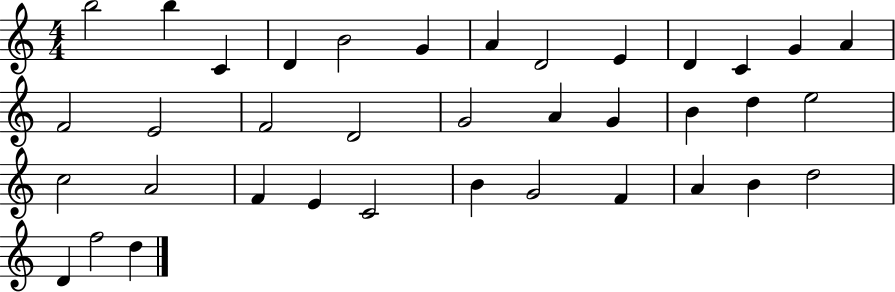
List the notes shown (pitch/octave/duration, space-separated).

B5/h B5/q C4/q D4/q B4/h G4/q A4/q D4/h E4/q D4/q C4/q G4/q A4/q F4/h E4/h F4/h D4/h G4/h A4/q G4/q B4/q D5/q E5/h C5/h A4/h F4/q E4/q C4/h B4/q G4/h F4/q A4/q B4/q D5/h D4/q F5/h D5/q